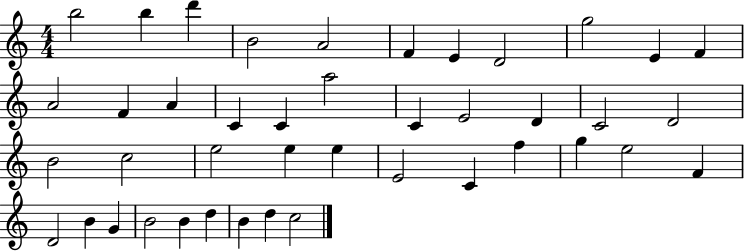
{
  \clef treble
  \numericTimeSignature
  \time 4/4
  \key c \major
  b''2 b''4 d'''4 | b'2 a'2 | f'4 e'4 d'2 | g''2 e'4 f'4 | \break a'2 f'4 a'4 | c'4 c'4 a''2 | c'4 e'2 d'4 | c'2 d'2 | \break b'2 c''2 | e''2 e''4 e''4 | e'2 c'4 f''4 | g''4 e''2 f'4 | \break d'2 b'4 g'4 | b'2 b'4 d''4 | b'4 d''4 c''2 | \bar "|."
}